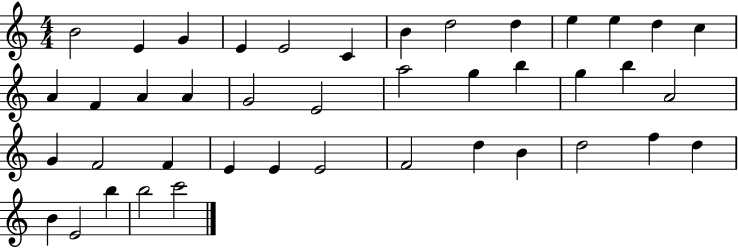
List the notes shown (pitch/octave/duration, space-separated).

B4/h E4/q G4/q E4/q E4/h C4/q B4/q D5/h D5/q E5/q E5/q D5/q C5/q A4/q F4/q A4/q A4/q G4/h E4/h A5/h G5/q B5/q G5/q B5/q A4/h G4/q F4/h F4/q E4/q E4/q E4/h F4/h D5/q B4/q D5/h F5/q D5/q B4/q E4/h B5/q B5/h C6/h